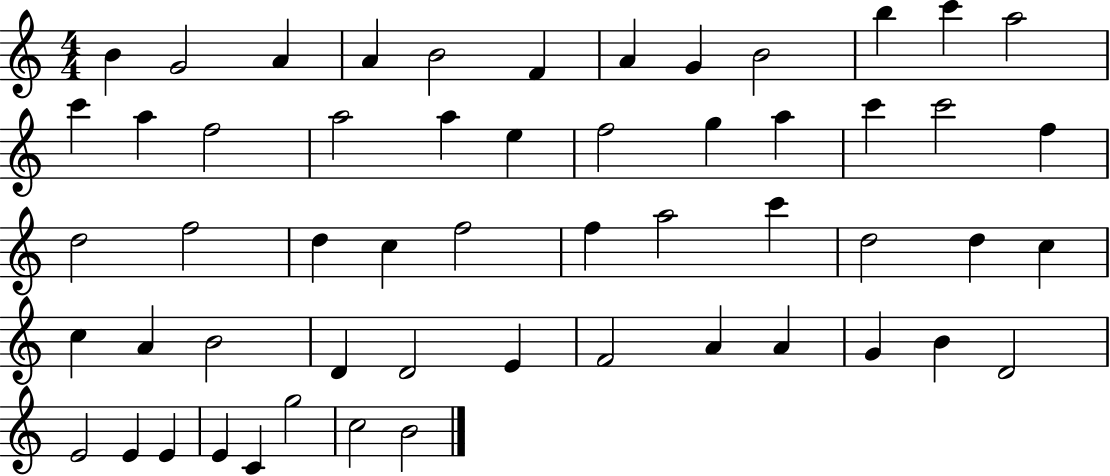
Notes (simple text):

B4/q G4/h A4/q A4/q B4/h F4/q A4/q G4/q B4/h B5/q C6/q A5/h C6/q A5/q F5/h A5/h A5/q E5/q F5/h G5/q A5/q C6/q C6/h F5/q D5/h F5/h D5/q C5/q F5/h F5/q A5/h C6/q D5/h D5/q C5/q C5/q A4/q B4/h D4/q D4/h E4/q F4/h A4/q A4/q G4/q B4/q D4/h E4/h E4/q E4/q E4/q C4/q G5/h C5/h B4/h